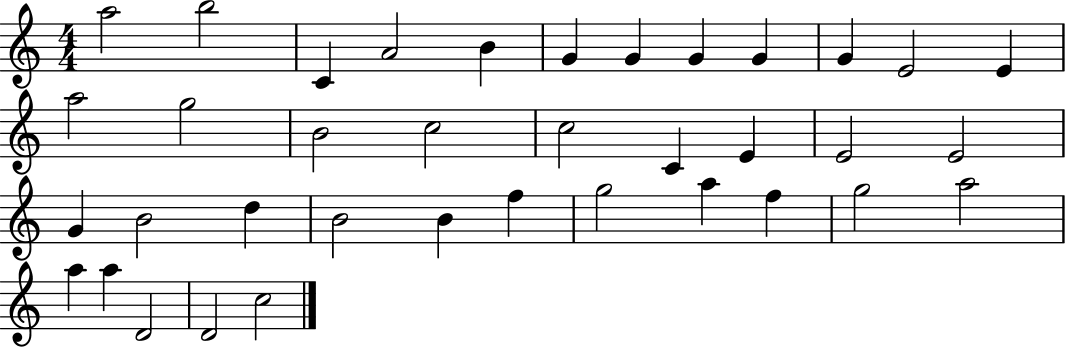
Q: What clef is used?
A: treble